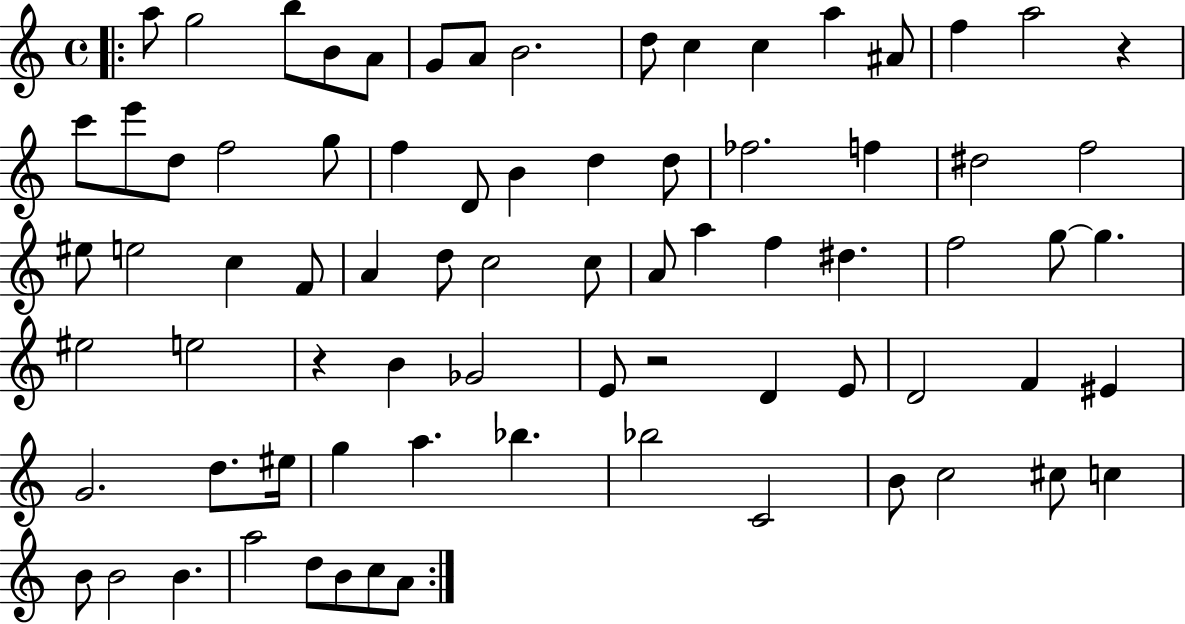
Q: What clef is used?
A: treble